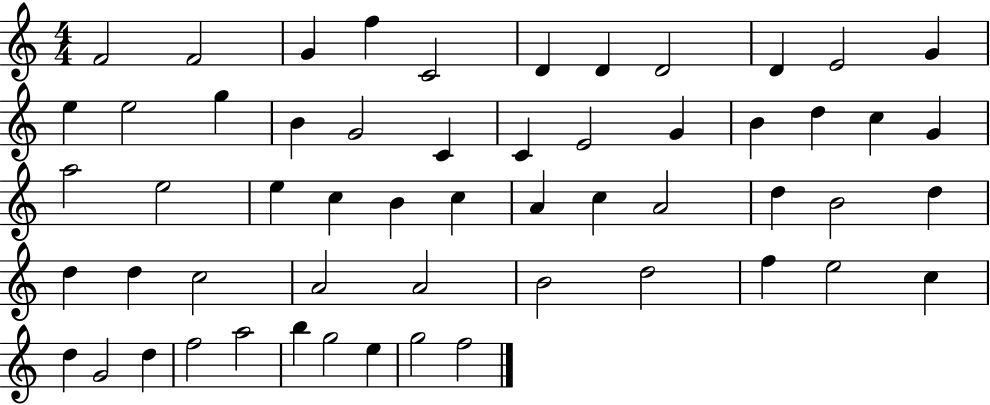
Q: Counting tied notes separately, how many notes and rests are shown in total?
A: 56